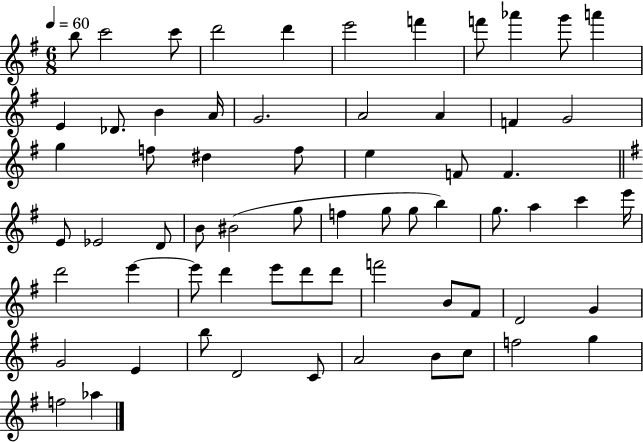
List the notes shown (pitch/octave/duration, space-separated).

B5/e C6/h C6/e D6/h D6/q E6/h F6/q F6/e Ab6/q G6/e A6/q E4/q Db4/e. B4/q A4/s G4/h. A4/h A4/q F4/q G4/h G5/q F5/e D#5/q F5/e E5/q F4/e F4/q. E4/e Eb4/h D4/e B4/e B#4/h G5/e F5/q G5/e G5/e B5/q G5/e. A5/q C6/q E6/s D6/h E6/q E6/e D6/q E6/e D6/e D6/e F6/h B4/e F#4/e D4/h G4/q G4/h E4/q B5/e D4/h C4/e A4/h B4/e C5/e F5/h G5/q F5/h Ab5/q